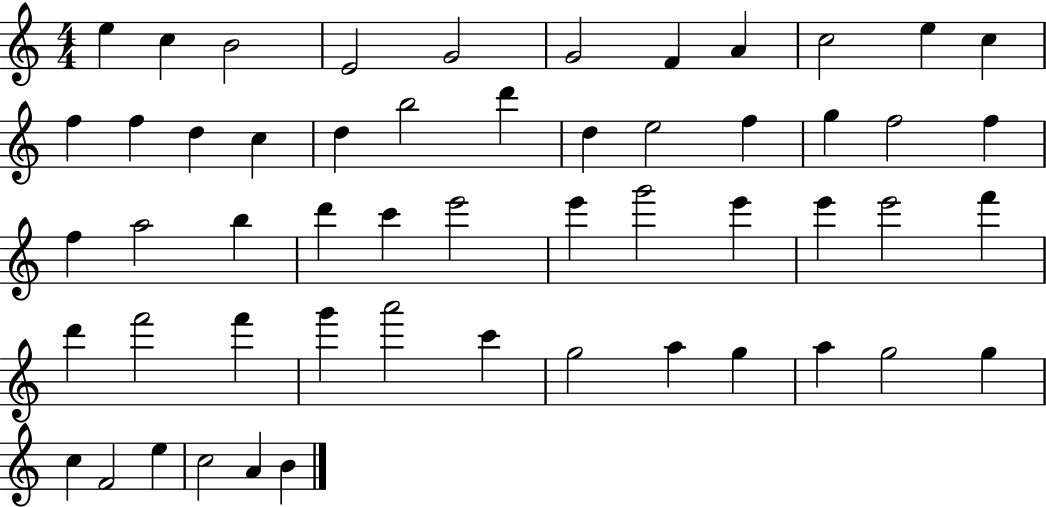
X:1
T:
M:4/4
L:1/8
K:C
e2 c2 B4 | E4 G4 | G4 F2 A2 | c4 e2 c2 |
f2 f2 d2 c2 | d2 b4 d'2 | d2 e4 f2 | g2 f4 f2 |
f2 a4 b2 | d'2 c'2 e'4 | e'2 g'4 e'2 | e'2 e'4 f'2 |
d'2 f'4 f'2 | g'2 a'4 c'2 | g4 a2 g2 | a2 g4 g2 |
c2 F4 e2 | c4 A2 B2 |]